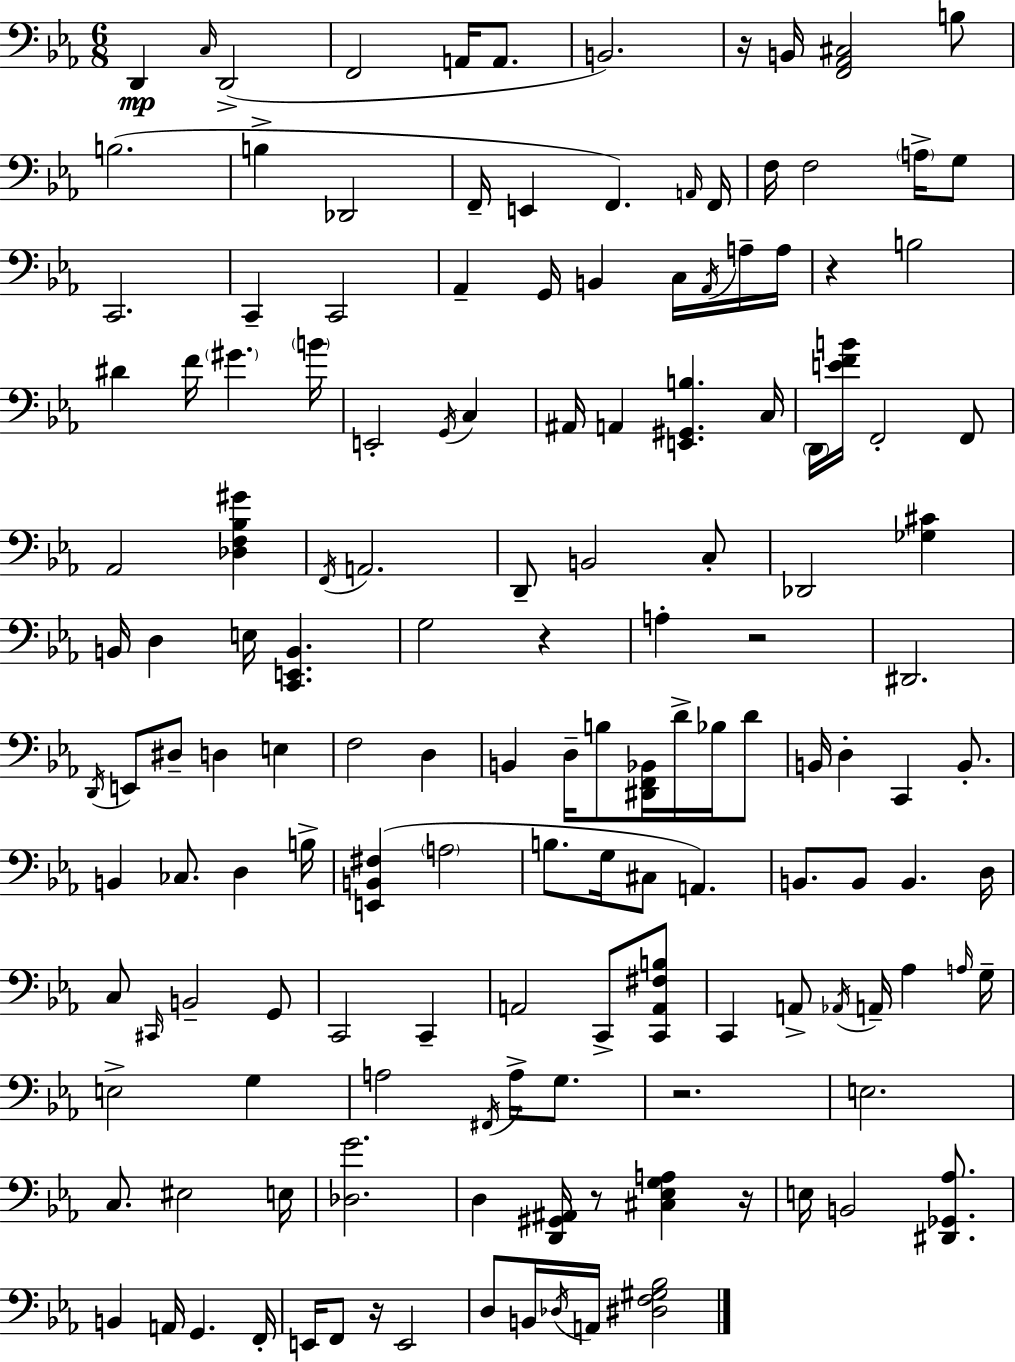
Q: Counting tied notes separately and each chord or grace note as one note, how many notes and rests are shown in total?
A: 149